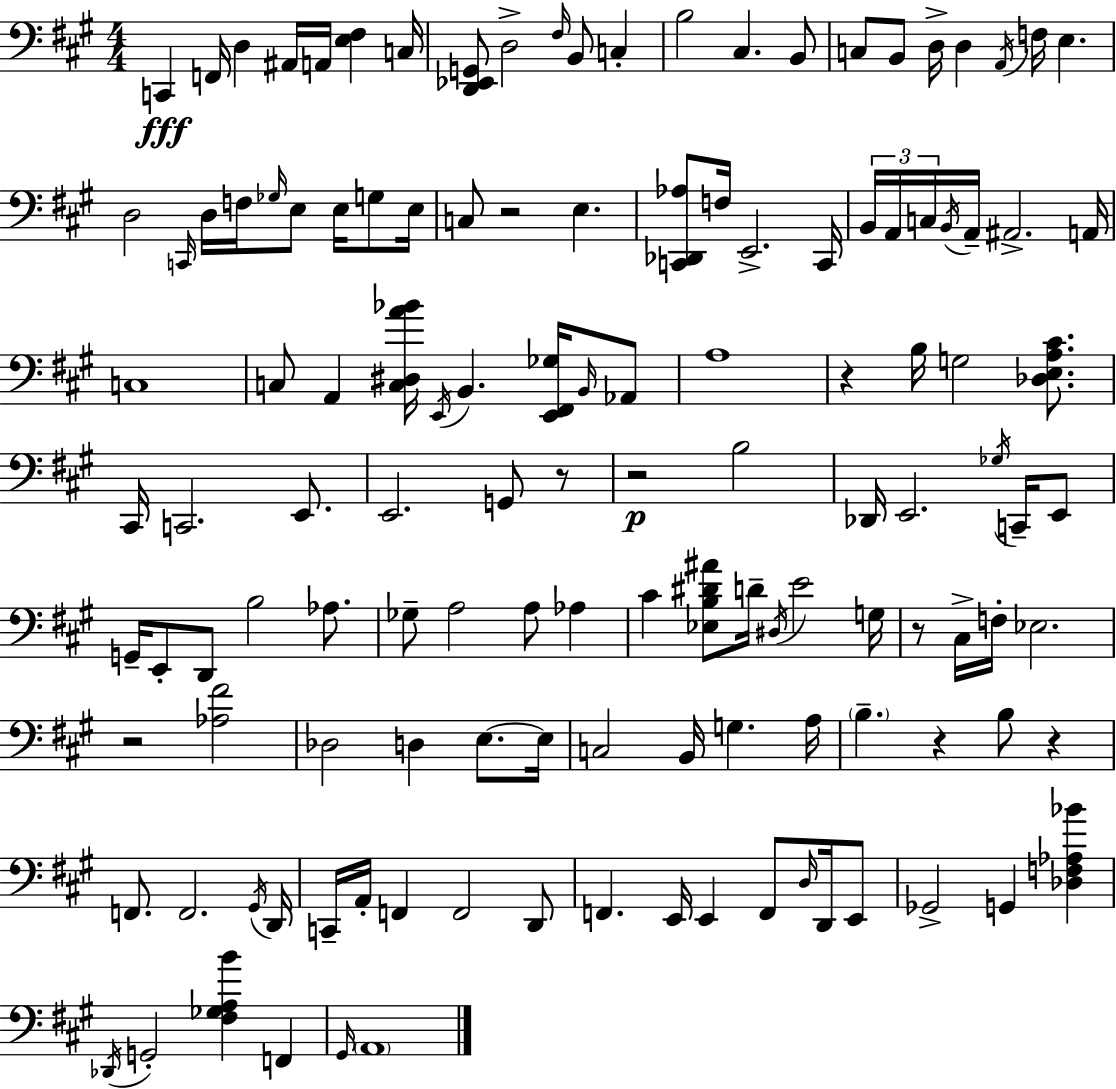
C2/q F2/s D3/q A#2/s A2/s [E3,F#3]/q C3/s [D2,Eb2,G2]/e D3/h {F#3/s} B2/e C3/q B3/h C#3/q. B2/e C3/e B2/e D3/s D3/q {A2/s} F3/s E3/q. D3/h {C2/s} D3/s F3/s {Gb3/s} E3/e E3/s G3/e E3/s C3/e R/h E3/q. [C2,Db2,Ab3]/e F3/s E2/h. C2/s 3(B2/s A2/s C3/s) {B2/s} A2/s A#2/h. A2/s C3/w C3/e A2/q [C3,D#3,A4,Bb4]/s {E2/s} B2/q. [E2,F#2,Gb3]/s {B2/s} Ab2/e A3/w R/q B3/s G3/h [Db3,E3,A3,C#4]/e. C#2/s C2/h. E2/e. E2/h. G2/e R/e R/h B3/h Db2/s E2/h. {Gb3/s} C2/s E2/e G2/s E2/e D2/e B3/h Ab3/e. Gb3/e A3/h A3/e Ab3/q C#4/q [Eb3,B3,D#4,A#4]/e D4/s {D#3/s} E4/h G3/s R/e C#3/s F3/s Eb3/h. R/h [Ab3,F#4]/h Db3/h D3/q E3/e. E3/s C3/h B2/s G3/q. A3/s B3/q. R/q B3/e R/q F2/e. F2/h. {G#2/s} D2/s C2/s A2/s F2/q F2/h D2/e F2/q. E2/s E2/q F2/e {D3/s} D2/s E2/e Gb2/h G2/q [Db3,F3,Ab3,Bb4]/q {Db2/s} G2/h [F#3,Gb3,A3,B4]/q F2/q {G#2/s} A2/w